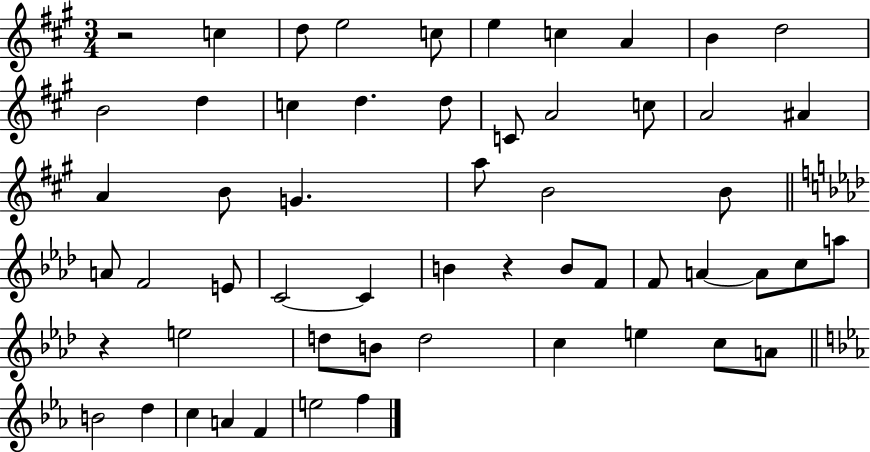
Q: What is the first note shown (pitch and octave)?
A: C5